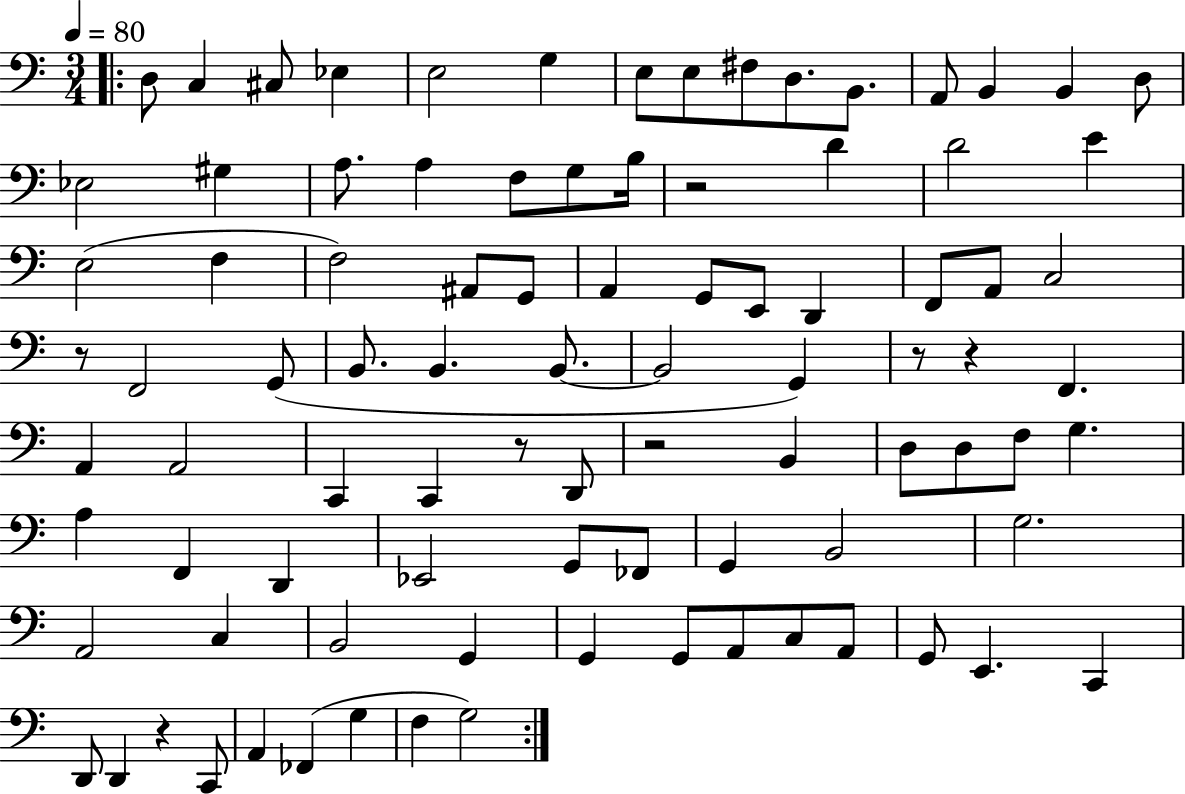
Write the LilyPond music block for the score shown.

{
  \clef bass
  \numericTimeSignature
  \time 3/4
  \key c \major
  \tempo 4 = 80
  \repeat volta 2 { \bar ".|:" d8 c4 cis8 ees4 | e2 g4 | e8 e8 fis8 d8. b,8. | a,8 b,4 b,4 d8 | \break ees2 gis4 | a8. a4 f8 g8 b16 | r2 d'4 | d'2 e'4 | \break e2( f4 | f2) ais,8 g,8 | a,4 g,8 e,8 d,4 | f,8 a,8 c2 | \break r8 f,2 g,8( | b,8. b,4. b,8.~ | b,2 g,4) | r8 r4 f,4. | \break a,4 a,2 | c,4 c,4 r8 d,8 | r2 b,4 | d8 d8 f8 g4. | \break a4 f,4 d,4 | ees,2 g,8 fes,8 | g,4 b,2 | g2. | \break a,2 c4 | b,2 g,4 | g,4 g,8 a,8 c8 a,8 | g,8 e,4. c,4 | \break d,8 d,4 r4 c,8 | a,4 fes,4( g4 | f4 g2) | }
}